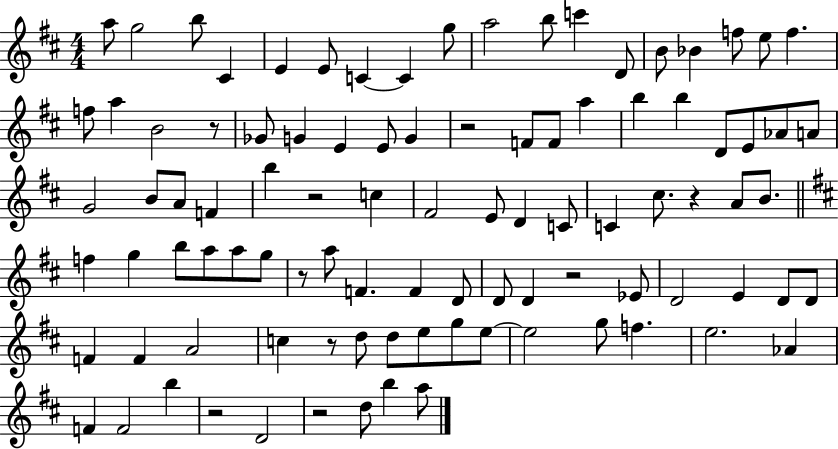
A5/e G5/h B5/e C#4/q E4/q E4/e C4/q C4/q G5/e A5/h B5/e C6/q D4/e B4/e Bb4/q F5/e E5/e F5/q. F5/e A5/q B4/h R/e Gb4/e G4/q E4/q E4/e G4/q R/h F4/e F4/e A5/q B5/q B5/q D4/e E4/e Ab4/e A4/e G4/h B4/e A4/e F4/q B5/q R/h C5/q F#4/h E4/e D4/q C4/e C4/q C#5/e. R/q A4/e B4/e. F5/q G5/q B5/e A5/e A5/e G5/e R/e A5/e F4/q. F4/q D4/e D4/e D4/q R/h Eb4/e D4/h E4/q D4/e D4/e F4/q F4/q A4/h C5/q R/e D5/e D5/e E5/e G5/e E5/e E5/h G5/e F5/q. E5/h. Ab4/q F4/q F4/h B5/q R/h D4/h R/h D5/e B5/q A5/e